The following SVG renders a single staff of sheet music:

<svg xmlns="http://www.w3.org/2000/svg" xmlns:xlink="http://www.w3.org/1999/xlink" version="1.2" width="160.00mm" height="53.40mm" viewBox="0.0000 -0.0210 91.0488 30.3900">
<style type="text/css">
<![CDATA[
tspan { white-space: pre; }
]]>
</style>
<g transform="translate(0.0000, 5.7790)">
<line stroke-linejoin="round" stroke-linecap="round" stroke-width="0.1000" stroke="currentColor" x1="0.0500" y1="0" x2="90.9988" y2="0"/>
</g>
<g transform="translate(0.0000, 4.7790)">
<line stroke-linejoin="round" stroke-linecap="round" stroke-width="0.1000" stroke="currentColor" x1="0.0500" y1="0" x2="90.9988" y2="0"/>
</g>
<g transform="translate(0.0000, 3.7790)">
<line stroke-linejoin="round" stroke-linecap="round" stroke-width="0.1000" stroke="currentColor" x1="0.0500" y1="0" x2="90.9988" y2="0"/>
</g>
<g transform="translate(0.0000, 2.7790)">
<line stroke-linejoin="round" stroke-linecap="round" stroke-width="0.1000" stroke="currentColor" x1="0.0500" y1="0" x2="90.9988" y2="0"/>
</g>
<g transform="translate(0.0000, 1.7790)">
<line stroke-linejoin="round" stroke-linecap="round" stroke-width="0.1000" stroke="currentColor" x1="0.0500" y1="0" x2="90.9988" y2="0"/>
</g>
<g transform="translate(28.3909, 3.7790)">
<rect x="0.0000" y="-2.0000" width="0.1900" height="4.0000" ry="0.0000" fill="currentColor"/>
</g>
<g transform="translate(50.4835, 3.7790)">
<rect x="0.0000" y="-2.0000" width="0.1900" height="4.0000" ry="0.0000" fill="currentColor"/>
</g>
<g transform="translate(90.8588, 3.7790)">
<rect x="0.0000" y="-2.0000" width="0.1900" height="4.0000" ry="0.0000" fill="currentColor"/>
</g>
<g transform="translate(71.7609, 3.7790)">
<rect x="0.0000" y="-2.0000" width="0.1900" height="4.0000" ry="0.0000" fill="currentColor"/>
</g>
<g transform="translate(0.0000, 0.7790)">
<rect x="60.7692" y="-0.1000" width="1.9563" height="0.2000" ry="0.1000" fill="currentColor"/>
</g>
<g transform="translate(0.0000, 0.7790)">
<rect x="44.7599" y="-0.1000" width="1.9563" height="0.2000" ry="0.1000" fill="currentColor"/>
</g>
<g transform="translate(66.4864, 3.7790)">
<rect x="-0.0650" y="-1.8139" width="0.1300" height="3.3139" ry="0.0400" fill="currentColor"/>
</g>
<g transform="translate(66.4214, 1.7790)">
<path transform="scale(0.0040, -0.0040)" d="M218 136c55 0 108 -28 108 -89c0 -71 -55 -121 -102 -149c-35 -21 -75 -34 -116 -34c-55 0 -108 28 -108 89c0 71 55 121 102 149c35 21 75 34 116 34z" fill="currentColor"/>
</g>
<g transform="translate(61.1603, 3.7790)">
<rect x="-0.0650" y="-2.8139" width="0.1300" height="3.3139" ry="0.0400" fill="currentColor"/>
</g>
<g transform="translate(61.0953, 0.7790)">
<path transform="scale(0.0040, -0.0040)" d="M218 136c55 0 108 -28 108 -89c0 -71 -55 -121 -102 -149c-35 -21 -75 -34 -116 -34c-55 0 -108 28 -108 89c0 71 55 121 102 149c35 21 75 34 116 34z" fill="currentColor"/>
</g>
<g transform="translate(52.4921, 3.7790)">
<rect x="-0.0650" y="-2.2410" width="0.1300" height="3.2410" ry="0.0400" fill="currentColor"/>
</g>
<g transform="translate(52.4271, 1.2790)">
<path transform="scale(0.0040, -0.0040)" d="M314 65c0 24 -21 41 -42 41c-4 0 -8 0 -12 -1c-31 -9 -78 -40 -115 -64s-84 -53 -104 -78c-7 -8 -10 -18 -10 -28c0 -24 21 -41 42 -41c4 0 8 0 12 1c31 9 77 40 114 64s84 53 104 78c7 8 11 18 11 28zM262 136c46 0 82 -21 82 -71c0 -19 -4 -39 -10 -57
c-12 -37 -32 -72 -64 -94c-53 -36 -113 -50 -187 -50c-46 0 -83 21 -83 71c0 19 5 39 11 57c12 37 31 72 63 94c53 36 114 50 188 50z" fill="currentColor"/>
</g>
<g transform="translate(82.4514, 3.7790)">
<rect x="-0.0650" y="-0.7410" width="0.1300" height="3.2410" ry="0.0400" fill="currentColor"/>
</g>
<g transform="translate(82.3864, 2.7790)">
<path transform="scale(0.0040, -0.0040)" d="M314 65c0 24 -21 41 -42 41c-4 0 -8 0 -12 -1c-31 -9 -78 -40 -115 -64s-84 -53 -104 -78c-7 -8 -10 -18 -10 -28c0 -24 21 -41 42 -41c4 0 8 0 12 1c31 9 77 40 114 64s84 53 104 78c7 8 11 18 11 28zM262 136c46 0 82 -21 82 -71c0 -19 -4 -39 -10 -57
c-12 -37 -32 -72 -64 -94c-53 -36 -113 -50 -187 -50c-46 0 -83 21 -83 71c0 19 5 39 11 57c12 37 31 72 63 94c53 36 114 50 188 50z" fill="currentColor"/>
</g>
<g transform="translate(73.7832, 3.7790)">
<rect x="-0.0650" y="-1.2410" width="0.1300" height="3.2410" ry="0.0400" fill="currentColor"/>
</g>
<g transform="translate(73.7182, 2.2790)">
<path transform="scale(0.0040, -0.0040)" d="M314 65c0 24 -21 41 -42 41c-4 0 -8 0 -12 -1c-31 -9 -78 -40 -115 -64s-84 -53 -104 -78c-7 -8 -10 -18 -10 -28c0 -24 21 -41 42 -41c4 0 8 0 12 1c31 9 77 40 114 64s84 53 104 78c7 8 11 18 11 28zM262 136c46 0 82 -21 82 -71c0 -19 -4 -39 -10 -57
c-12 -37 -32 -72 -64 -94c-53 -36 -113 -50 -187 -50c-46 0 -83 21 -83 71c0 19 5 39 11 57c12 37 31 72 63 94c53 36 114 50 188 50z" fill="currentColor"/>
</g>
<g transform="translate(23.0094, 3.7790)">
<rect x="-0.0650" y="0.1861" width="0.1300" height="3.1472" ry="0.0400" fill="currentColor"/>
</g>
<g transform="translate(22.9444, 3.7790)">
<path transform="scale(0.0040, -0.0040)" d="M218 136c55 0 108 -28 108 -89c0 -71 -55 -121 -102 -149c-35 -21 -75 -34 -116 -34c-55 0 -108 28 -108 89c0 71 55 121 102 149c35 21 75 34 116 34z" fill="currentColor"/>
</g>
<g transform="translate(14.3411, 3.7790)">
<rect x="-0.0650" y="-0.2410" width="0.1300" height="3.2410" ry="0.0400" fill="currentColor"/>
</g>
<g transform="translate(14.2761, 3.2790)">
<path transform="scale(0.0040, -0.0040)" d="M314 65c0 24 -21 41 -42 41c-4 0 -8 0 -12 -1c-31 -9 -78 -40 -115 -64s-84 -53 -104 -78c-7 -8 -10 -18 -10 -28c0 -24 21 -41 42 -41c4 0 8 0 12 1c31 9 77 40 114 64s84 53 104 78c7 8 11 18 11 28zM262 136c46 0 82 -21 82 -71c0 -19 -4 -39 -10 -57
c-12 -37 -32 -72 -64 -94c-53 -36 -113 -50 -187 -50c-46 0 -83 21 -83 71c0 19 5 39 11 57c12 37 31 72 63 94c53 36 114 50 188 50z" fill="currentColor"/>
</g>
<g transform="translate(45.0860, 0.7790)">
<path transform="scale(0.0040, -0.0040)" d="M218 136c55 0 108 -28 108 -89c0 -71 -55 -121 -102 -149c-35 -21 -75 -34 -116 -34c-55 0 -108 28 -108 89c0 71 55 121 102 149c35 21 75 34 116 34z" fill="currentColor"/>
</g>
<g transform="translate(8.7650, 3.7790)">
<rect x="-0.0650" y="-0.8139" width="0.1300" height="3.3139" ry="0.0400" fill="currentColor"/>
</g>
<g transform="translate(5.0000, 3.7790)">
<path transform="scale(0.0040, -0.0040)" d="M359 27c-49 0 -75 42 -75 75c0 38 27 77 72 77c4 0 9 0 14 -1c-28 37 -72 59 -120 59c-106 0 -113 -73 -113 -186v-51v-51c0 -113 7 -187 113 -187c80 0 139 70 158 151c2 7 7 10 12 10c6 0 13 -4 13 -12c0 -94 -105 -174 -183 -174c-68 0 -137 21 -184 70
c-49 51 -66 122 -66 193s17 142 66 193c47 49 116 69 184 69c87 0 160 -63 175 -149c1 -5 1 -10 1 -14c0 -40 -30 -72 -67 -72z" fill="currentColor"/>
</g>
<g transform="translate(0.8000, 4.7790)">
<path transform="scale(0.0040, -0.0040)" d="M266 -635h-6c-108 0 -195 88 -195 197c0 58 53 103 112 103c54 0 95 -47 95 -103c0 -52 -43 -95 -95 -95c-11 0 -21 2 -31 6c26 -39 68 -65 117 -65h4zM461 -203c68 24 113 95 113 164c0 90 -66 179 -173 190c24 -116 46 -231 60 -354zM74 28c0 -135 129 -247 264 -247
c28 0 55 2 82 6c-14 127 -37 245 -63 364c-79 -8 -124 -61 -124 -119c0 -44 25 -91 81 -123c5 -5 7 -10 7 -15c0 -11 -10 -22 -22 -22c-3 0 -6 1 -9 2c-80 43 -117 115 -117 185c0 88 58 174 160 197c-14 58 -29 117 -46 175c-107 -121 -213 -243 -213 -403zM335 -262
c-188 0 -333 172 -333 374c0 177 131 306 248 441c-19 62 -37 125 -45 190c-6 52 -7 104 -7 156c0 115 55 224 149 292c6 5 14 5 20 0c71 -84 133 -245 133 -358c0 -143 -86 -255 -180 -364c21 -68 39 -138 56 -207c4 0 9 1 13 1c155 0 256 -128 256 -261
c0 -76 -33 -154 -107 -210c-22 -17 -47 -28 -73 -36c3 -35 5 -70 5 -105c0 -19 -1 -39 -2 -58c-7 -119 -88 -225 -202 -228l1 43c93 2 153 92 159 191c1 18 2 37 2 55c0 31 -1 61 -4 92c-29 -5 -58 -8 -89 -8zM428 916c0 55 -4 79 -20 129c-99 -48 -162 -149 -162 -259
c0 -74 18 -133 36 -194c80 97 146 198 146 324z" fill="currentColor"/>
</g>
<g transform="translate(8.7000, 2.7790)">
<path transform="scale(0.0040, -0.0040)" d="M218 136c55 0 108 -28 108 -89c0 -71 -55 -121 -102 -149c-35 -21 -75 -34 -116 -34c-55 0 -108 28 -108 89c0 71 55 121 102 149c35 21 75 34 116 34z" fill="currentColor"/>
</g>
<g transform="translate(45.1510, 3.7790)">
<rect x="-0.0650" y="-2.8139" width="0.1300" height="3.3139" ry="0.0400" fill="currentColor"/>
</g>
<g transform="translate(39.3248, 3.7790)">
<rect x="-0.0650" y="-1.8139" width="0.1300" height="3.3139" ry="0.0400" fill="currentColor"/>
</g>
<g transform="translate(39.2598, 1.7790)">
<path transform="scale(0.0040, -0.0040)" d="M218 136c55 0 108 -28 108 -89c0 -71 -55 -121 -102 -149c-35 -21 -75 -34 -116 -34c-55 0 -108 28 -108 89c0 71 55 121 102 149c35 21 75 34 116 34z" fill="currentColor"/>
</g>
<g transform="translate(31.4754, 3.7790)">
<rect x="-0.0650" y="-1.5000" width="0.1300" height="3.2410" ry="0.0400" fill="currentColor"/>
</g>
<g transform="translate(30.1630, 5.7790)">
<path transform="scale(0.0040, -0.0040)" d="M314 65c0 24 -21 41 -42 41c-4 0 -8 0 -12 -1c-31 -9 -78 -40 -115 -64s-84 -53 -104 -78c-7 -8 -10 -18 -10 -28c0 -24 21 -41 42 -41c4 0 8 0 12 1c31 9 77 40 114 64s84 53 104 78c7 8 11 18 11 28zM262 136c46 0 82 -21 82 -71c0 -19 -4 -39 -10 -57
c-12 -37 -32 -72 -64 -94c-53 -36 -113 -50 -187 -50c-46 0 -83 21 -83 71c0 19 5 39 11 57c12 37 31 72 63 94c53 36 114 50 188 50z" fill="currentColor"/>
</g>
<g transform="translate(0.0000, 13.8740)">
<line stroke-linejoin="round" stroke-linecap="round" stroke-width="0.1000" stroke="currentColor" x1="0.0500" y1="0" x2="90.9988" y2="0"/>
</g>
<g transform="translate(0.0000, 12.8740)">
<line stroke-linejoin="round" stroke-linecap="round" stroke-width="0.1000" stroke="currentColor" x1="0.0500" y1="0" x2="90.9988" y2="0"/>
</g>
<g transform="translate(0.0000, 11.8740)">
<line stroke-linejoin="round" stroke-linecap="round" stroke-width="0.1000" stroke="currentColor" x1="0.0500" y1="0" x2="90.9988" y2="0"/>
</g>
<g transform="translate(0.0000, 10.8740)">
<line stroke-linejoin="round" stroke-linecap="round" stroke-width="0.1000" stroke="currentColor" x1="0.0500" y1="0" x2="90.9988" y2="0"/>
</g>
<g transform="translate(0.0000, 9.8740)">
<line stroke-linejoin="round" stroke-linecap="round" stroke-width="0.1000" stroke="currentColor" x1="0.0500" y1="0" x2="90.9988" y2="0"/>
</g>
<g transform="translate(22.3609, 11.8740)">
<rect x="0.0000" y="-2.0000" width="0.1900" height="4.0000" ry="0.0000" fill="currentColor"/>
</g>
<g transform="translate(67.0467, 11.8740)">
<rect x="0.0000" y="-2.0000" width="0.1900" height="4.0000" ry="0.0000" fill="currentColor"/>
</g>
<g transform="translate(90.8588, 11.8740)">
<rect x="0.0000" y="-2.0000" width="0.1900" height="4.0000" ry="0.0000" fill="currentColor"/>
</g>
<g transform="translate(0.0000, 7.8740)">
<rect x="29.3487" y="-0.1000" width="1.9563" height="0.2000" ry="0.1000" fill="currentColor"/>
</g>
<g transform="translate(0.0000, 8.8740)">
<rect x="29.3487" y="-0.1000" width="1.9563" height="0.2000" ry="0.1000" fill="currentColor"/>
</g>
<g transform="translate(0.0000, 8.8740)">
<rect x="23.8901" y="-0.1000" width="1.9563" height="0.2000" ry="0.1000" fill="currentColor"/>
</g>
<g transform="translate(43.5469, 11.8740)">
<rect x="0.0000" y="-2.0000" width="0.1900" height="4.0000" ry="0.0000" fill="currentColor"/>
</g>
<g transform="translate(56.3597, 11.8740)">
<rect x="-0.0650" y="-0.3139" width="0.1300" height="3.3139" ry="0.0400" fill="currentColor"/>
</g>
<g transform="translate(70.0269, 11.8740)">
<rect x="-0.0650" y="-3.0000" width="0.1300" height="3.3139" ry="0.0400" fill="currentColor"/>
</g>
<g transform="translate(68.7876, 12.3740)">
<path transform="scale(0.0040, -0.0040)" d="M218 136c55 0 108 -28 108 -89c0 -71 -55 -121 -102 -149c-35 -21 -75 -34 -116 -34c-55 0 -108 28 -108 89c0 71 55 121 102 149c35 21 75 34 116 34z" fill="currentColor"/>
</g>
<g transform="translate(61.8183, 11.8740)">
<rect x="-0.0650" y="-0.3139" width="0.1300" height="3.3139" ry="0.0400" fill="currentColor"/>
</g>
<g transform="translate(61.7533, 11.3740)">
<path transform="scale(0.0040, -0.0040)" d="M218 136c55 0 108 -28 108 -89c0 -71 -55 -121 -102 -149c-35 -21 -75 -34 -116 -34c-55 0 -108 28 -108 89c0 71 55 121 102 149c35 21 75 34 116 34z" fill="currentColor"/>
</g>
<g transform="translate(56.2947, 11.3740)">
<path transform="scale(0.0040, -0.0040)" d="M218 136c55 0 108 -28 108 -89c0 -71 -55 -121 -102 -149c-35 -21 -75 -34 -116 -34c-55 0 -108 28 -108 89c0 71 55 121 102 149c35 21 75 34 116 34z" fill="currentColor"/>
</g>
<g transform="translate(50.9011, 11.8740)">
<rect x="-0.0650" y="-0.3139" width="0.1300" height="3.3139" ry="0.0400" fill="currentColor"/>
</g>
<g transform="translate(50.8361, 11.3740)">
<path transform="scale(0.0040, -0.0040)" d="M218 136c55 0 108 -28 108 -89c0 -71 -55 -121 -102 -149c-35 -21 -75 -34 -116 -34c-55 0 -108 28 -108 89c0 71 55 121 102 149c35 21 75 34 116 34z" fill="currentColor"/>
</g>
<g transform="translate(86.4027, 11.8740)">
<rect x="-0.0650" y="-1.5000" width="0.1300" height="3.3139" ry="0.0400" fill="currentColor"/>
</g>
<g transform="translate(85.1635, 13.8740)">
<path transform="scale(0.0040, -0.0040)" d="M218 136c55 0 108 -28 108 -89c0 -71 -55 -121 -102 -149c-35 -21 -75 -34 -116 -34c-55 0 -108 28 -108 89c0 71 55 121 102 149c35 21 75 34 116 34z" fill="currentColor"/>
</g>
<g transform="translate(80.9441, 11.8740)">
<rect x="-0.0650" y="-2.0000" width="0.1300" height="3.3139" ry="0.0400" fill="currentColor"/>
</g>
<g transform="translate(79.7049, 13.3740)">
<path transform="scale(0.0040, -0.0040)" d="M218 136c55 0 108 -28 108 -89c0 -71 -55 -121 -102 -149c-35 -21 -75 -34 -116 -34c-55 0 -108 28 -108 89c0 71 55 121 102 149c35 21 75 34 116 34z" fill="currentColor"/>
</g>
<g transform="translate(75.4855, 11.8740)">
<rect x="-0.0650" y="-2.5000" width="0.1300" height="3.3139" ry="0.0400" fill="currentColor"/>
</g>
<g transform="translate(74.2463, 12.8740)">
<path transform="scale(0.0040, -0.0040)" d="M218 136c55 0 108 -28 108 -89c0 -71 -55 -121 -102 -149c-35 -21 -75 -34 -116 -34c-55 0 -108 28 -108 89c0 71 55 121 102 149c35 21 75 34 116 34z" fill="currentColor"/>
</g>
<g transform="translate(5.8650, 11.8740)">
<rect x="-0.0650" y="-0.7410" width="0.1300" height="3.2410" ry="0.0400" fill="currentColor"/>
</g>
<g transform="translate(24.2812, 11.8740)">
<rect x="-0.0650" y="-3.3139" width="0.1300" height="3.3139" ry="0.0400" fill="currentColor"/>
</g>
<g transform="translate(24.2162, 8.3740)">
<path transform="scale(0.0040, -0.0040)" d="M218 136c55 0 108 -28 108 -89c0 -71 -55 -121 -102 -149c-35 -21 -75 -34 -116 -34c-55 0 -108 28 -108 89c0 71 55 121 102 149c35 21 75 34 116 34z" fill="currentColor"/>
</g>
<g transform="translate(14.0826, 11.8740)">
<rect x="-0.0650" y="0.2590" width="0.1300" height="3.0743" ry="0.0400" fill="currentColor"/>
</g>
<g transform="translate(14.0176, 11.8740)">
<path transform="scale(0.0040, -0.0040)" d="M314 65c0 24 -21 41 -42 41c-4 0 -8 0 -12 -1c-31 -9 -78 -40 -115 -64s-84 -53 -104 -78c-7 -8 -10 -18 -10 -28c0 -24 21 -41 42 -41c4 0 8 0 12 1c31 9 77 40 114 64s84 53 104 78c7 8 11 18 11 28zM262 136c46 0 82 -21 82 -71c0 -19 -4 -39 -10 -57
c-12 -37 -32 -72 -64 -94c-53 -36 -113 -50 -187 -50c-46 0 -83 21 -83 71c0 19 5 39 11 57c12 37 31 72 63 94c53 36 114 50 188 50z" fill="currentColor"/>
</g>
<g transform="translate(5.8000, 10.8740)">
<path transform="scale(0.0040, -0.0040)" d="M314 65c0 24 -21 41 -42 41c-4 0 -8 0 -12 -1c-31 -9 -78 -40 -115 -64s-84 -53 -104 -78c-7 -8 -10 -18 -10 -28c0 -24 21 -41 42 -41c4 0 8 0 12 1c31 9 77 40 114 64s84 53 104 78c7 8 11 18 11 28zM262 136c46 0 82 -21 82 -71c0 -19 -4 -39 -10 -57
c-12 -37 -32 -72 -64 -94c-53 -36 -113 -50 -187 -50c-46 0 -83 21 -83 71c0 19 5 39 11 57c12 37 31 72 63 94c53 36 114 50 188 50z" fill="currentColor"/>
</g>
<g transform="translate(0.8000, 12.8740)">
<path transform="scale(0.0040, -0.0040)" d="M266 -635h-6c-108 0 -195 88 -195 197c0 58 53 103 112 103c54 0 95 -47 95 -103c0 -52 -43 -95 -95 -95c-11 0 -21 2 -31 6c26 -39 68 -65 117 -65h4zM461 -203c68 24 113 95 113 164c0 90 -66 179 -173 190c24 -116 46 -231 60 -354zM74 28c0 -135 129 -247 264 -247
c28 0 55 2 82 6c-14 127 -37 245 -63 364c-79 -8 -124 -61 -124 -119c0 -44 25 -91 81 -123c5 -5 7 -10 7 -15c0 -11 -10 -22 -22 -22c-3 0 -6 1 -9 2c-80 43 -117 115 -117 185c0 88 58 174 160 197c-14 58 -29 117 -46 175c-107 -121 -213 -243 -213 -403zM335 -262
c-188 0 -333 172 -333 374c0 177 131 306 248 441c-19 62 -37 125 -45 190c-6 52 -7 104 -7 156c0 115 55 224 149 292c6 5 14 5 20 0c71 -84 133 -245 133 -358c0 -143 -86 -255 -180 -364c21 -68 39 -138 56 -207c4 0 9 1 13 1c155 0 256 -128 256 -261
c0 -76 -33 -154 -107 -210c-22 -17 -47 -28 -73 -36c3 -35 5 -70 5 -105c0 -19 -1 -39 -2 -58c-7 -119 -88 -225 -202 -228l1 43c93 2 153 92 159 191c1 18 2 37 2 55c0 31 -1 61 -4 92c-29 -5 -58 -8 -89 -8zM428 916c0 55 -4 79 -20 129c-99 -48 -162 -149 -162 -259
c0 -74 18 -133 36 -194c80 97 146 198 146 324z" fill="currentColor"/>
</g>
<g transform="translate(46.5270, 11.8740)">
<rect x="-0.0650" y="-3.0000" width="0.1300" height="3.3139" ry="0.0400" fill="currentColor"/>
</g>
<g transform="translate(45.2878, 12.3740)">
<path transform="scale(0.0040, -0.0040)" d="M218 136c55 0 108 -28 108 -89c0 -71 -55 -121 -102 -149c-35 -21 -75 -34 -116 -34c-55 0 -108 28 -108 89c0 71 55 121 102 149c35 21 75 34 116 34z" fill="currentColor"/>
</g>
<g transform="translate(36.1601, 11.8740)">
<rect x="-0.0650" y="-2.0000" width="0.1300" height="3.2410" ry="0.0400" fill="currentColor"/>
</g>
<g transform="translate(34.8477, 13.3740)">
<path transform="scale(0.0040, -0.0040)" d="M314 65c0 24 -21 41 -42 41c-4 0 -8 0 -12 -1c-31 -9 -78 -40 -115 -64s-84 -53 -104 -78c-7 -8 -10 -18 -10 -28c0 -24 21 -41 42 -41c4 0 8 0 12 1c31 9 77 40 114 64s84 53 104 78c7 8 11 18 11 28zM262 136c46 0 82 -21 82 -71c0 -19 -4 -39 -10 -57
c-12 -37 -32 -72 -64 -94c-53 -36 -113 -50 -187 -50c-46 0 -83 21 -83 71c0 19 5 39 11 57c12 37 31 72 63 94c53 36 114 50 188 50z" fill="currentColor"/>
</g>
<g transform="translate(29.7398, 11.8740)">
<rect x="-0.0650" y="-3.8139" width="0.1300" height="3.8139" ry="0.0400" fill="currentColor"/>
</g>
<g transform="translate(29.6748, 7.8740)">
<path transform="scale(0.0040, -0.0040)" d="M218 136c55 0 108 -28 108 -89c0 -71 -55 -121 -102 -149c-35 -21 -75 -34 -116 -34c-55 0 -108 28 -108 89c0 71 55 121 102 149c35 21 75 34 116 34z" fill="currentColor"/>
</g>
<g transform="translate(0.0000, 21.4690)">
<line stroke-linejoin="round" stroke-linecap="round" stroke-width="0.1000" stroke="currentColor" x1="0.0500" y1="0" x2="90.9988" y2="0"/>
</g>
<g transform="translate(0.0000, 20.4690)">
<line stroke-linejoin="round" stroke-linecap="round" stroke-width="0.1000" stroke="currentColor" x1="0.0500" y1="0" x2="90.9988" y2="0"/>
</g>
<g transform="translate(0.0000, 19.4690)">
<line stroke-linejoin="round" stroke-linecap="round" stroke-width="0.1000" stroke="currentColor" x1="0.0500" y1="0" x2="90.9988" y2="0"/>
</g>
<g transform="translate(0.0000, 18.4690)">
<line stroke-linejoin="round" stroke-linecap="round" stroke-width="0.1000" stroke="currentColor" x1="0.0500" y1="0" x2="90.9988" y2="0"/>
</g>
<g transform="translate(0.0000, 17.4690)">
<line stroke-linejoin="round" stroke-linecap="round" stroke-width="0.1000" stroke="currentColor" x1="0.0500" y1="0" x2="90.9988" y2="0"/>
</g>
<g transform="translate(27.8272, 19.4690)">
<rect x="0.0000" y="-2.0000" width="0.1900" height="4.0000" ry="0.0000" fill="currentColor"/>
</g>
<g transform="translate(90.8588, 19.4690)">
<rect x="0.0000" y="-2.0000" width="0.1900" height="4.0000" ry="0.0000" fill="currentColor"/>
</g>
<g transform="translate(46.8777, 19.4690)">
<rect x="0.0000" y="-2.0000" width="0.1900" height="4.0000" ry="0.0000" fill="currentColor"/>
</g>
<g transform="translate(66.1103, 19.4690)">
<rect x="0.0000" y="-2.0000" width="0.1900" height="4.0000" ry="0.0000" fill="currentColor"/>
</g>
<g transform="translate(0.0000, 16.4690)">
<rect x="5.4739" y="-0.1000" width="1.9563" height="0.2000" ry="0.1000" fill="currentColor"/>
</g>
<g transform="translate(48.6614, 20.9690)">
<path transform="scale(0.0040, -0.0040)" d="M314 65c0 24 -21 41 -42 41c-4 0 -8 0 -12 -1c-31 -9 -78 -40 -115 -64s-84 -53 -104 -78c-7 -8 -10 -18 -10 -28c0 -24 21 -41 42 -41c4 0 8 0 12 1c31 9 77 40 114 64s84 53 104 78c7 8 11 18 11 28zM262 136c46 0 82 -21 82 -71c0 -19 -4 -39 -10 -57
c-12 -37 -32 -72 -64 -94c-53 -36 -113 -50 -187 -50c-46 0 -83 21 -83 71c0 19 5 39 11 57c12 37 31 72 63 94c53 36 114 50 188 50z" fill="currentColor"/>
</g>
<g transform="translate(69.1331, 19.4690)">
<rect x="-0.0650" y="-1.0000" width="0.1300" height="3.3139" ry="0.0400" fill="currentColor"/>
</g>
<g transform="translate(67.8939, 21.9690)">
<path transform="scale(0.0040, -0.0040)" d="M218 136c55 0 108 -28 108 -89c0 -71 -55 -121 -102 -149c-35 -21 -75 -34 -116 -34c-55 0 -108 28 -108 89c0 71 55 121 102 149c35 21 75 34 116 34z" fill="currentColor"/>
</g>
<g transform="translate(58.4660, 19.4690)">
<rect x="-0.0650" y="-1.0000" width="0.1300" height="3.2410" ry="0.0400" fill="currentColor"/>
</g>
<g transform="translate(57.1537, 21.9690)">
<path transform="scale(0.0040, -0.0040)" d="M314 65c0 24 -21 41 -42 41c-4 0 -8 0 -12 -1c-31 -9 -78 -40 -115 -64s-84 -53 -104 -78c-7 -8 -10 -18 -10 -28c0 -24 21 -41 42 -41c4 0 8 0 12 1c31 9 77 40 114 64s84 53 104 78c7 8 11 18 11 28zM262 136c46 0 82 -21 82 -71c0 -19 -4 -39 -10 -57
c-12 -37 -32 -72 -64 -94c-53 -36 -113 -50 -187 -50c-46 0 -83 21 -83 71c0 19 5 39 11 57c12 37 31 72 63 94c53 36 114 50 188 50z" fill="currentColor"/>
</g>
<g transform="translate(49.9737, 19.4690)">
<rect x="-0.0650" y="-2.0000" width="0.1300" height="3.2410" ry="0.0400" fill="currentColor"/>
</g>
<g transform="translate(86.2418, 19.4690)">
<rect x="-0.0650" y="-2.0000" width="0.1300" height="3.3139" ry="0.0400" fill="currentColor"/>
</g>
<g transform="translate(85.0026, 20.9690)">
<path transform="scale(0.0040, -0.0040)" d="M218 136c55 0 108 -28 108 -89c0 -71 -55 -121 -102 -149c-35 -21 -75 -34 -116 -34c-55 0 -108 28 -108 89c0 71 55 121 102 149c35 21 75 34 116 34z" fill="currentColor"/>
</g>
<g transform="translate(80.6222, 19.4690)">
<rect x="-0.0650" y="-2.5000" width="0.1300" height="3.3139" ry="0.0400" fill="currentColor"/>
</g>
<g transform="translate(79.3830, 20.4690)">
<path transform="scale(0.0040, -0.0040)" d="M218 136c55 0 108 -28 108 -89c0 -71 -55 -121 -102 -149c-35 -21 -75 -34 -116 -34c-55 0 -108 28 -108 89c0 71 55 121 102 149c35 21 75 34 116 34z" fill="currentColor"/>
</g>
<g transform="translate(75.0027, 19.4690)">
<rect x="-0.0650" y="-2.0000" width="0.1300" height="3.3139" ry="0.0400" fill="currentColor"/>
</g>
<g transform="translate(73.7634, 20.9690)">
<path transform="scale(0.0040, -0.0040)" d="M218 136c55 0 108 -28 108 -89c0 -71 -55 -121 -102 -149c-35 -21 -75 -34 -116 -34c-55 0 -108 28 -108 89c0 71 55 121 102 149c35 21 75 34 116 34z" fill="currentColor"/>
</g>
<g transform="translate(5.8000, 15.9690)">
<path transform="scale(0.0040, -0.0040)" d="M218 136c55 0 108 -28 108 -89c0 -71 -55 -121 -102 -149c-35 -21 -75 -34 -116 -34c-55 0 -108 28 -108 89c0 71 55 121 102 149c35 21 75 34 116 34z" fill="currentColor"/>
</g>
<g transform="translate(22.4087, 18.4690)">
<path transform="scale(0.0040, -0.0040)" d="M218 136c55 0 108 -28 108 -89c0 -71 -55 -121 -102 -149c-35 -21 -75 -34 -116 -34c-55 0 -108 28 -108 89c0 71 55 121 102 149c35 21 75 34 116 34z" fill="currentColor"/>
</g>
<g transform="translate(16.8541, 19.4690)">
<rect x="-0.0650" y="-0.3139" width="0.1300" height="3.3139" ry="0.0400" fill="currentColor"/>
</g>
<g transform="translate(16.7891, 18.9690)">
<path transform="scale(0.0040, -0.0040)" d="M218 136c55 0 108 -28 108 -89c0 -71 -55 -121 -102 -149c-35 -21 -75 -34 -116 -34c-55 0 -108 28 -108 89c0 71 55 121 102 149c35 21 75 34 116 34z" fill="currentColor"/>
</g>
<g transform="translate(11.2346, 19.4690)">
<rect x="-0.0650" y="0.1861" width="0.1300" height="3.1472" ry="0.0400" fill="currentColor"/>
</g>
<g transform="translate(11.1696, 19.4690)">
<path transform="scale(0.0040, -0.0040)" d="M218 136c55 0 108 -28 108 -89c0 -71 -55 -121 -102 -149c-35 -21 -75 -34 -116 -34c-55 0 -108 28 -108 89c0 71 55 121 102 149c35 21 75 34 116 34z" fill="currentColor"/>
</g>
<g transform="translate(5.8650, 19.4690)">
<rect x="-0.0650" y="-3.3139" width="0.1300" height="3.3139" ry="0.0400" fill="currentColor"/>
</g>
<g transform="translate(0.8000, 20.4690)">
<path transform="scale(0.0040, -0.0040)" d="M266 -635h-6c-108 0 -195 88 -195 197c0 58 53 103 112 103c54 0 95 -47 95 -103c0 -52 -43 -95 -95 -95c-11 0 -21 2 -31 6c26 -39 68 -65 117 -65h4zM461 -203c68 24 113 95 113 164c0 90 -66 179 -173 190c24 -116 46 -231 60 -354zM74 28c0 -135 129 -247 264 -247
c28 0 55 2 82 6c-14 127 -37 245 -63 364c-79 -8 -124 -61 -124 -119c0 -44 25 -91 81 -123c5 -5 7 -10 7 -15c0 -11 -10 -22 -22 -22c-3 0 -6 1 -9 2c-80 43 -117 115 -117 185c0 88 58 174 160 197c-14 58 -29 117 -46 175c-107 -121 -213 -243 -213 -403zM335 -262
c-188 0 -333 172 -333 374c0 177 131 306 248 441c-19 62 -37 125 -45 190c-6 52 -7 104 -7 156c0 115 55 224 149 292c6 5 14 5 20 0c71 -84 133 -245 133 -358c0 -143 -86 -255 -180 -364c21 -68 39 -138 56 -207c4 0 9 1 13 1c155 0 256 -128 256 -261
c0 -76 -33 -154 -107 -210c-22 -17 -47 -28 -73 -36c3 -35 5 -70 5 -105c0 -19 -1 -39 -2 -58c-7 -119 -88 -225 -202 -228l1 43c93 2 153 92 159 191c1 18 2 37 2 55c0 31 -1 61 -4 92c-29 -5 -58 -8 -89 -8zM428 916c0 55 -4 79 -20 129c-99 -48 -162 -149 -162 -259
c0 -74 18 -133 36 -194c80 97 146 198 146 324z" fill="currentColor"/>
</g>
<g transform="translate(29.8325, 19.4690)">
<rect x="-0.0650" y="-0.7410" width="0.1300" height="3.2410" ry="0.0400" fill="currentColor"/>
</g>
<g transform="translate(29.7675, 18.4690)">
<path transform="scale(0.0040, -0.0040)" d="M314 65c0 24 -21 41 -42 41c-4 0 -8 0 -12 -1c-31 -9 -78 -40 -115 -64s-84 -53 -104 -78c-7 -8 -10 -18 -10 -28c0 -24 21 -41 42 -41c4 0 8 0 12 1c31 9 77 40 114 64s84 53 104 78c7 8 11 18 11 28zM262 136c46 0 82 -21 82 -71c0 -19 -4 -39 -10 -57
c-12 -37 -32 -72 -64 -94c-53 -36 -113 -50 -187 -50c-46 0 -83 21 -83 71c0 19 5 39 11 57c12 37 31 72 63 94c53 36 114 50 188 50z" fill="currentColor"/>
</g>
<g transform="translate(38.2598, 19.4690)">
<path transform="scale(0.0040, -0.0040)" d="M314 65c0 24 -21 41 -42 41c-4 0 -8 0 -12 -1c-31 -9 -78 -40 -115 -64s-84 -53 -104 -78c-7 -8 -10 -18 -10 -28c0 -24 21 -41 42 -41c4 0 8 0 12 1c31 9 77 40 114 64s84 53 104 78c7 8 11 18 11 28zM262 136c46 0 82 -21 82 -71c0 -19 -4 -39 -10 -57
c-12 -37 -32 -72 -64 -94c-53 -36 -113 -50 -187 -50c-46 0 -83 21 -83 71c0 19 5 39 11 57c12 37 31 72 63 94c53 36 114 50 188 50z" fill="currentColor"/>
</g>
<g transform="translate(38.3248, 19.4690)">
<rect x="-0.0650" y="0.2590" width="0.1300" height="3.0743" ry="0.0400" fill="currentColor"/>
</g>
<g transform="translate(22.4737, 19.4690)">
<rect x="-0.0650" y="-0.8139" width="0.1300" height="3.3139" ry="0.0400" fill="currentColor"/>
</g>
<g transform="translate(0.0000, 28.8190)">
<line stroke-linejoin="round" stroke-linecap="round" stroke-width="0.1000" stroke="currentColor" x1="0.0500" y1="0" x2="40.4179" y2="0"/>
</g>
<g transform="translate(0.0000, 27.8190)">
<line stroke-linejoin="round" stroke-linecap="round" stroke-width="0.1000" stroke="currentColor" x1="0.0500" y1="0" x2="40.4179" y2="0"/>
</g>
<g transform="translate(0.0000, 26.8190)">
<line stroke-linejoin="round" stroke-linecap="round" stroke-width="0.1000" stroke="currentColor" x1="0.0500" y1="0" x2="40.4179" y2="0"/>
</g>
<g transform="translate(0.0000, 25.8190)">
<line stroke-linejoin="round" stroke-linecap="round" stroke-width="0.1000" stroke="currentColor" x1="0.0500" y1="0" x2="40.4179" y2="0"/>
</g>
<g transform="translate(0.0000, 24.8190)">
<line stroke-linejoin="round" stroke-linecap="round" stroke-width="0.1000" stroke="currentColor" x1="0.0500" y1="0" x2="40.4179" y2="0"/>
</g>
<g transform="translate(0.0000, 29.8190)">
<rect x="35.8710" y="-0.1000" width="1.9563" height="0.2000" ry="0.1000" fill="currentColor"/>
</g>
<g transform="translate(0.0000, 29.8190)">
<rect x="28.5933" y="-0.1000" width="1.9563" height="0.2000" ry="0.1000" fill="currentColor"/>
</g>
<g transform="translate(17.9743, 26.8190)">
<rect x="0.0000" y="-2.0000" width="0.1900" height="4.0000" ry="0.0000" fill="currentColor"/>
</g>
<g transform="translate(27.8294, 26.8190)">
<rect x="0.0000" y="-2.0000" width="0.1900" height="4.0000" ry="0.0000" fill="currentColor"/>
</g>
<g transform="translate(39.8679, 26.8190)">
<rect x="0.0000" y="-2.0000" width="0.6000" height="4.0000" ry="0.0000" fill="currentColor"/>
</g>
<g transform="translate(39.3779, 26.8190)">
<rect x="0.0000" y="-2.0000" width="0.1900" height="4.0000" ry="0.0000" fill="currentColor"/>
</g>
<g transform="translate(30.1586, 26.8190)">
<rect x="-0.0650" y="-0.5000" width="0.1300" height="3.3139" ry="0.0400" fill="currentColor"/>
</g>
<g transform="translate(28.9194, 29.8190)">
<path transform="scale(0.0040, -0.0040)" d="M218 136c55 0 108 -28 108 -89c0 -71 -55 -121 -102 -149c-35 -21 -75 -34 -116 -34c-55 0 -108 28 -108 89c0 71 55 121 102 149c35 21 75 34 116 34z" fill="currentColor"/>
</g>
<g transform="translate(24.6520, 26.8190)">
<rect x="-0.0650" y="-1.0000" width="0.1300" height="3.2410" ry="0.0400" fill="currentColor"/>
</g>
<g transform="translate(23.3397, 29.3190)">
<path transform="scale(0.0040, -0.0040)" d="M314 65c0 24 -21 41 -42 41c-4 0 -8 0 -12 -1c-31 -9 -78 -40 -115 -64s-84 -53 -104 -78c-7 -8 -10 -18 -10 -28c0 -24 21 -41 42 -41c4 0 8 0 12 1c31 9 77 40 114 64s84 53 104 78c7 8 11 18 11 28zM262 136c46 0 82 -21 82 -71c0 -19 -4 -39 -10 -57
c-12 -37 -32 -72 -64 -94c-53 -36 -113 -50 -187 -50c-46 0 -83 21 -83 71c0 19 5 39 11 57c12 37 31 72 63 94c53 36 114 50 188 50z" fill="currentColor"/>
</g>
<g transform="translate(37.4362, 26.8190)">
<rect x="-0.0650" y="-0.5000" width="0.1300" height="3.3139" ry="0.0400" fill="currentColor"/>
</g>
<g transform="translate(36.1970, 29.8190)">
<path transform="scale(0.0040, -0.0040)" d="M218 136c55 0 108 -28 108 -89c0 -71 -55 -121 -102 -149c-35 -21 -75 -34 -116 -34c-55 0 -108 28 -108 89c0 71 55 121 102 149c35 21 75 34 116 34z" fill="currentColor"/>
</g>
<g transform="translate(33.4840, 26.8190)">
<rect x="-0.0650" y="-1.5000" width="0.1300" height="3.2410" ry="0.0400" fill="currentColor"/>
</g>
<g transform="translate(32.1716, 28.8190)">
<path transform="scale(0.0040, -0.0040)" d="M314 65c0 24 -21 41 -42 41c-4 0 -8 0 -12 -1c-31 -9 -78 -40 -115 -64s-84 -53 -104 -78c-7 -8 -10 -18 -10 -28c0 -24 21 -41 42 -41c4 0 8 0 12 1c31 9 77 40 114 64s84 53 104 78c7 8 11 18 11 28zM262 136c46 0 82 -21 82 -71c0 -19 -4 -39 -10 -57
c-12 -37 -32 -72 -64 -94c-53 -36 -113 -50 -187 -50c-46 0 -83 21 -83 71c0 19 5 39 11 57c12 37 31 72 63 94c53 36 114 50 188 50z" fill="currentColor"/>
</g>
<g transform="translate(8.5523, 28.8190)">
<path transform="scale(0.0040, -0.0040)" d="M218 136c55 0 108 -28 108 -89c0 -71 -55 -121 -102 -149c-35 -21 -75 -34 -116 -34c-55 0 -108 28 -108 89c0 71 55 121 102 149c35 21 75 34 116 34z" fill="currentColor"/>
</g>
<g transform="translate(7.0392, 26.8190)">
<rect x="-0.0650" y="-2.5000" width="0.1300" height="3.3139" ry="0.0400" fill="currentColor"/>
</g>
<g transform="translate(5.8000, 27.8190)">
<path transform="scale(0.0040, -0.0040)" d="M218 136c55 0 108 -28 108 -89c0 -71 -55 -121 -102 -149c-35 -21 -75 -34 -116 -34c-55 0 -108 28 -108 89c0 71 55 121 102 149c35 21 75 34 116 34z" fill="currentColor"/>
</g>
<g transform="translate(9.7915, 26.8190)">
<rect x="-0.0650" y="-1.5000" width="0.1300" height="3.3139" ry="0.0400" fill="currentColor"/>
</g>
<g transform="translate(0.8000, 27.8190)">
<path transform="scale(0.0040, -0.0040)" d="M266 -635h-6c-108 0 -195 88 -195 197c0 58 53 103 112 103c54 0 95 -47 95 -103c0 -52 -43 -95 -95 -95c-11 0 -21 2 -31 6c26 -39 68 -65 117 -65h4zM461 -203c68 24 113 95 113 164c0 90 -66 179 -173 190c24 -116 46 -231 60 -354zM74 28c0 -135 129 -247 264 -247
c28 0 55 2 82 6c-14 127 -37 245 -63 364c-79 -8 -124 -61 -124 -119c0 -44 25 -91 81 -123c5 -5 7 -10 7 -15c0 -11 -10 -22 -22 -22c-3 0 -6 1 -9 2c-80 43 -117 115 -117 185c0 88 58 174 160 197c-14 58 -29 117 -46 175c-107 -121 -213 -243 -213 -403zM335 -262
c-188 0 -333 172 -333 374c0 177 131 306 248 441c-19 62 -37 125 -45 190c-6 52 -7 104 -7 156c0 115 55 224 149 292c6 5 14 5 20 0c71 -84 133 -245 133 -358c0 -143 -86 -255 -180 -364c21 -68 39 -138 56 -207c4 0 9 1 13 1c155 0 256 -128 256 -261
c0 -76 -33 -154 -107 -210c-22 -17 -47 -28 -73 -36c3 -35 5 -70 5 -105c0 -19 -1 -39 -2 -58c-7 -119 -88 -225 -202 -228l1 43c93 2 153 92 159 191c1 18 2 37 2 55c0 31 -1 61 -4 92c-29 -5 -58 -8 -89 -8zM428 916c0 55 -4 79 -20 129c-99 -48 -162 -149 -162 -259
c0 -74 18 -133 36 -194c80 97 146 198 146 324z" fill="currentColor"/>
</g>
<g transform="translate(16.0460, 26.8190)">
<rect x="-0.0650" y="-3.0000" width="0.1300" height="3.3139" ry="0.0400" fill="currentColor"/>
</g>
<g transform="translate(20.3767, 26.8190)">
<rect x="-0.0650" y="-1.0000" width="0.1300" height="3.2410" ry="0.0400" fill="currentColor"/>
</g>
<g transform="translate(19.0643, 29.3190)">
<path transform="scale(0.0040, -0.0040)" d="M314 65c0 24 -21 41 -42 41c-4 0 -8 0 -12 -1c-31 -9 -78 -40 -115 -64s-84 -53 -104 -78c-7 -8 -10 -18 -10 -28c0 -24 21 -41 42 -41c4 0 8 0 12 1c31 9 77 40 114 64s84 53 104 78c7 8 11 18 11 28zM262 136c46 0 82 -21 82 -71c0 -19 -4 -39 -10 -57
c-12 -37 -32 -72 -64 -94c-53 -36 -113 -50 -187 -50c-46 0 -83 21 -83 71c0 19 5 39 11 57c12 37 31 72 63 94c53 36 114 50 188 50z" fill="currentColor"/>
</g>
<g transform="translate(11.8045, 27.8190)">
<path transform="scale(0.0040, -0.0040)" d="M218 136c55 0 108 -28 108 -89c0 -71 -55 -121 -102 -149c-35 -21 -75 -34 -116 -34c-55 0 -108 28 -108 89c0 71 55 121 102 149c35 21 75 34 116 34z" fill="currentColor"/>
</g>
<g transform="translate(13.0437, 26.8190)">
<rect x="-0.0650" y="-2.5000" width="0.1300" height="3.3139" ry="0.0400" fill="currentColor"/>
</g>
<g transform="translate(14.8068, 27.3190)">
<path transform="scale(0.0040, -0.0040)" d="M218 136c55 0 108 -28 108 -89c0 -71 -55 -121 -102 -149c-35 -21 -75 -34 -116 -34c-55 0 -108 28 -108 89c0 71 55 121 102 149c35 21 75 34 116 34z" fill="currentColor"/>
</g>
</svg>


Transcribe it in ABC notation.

X:1
T:
M:C
L:1/8
K:C
d2 c4 B2 | E4 f2 a2 | g4 a2 f2 | e4 d4 |
d4 B4 | b2 c'2 F4 | A2 c2 c2 c2 | A2 G2 F2 E2 |
b2 B2 c2 d2 | d4 B4 | F4 D4 | D2 F2 G2 F2 |
G2 E2 G2 A2 | D4 D4 | C2 E4 C2 |]